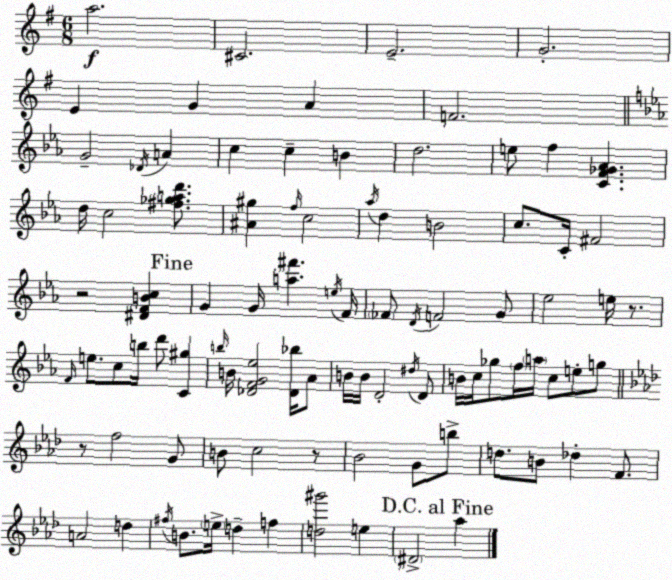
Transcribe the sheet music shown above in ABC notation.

X:1
T:
M:6/8
L:1/8
K:Em
!f!a6 | ^C6 | !tenuto!E6 | .G6 |
E2 G2 A2 | =F6 ||
K:Eb
!tenuto!G4 {/_D/2} =A2 | c2 !tenuto!c2 =B2 | d6 | =e f2 [CF_GA]3 |
d/2 c4 [^f_g=ad']3/2 | [^A^g]2 {f/2} c4 | {/a/2} d2 =B4 | c3/2 .C/2 ^F4 |
z4 [^DF=Bc]2 "^Fine"| G2 G/2 [=a^f']3 {/=e/2} =F/2 | _F {/D/2} =F4 G | e4 =e/2 z3/2 |
{F/2} =e3/2 c =b/2 d' [C^g]2 | {=b/2} =B/2 [_DFGe]4 [_D_b]/2 A | =B/2 =B/2 .D4 {/^d/2} =D | =B/2 c/2 _g f/2 =a/2 c .=e =g ||
K:Fm
z f4 G | =B c4 z | B4 G !accent!=b | =d3/2 =B ._d2 F3/2 |
=A4 =d2 | {/^f/2} =B3/2 !accent!=e/2 !tenuto!=d2 =f2 | [=d^g']4 =e2 | !accent!^D4 a2 "^D.C. al Fine"|]